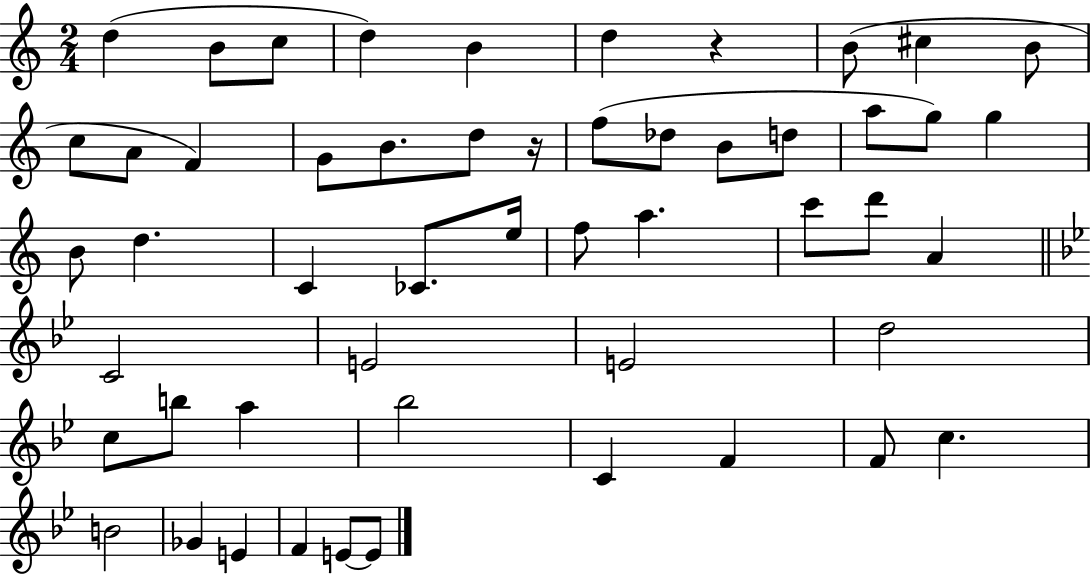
D5/q B4/e C5/e D5/q B4/q D5/q R/q B4/e C#5/q B4/e C5/e A4/e F4/q G4/e B4/e. D5/e R/s F5/e Db5/e B4/e D5/e A5/e G5/e G5/q B4/e D5/q. C4/q Cb4/e. E5/s F5/e A5/q. C6/e D6/e A4/q C4/h E4/h E4/h D5/h C5/e B5/e A5/q Bb5/h C4/q F4/q F4/e C5/q. B4/h Gb4/q E4/q F4/q E4/e E4/e